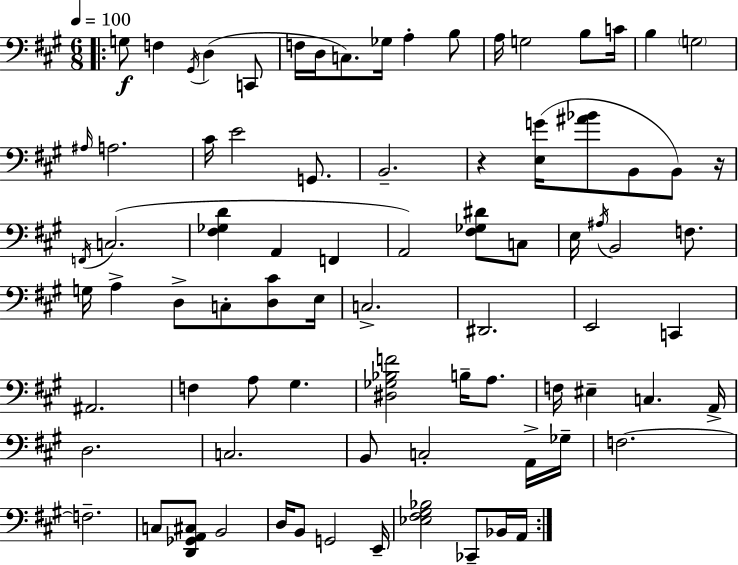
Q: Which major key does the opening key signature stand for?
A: A major